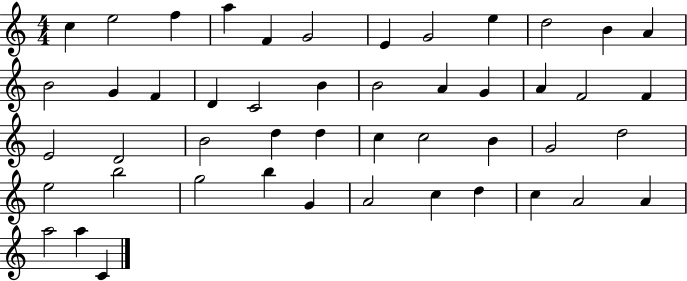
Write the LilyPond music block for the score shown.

{
  \clef treble
  \numericTimeSignature
  \time 4/4
  \key c \major
  c''4 e''2 f''4 | a''4 f'4 g'2 | e'4 g'2 e''4 | d''2 b'4 a'4 | \break b'2 g'4 f'4 | d'4 c'2 b'4 | b'2 a'4 g'4 | a'4 f'2 f'4 | \break e'2 d'2 | b'2 d''4 d''4 | c''4 c''2 b'4 | g'2 d''2 | \break e''2 b''2 | g''2 b''4 g'4 | a'2 c''4 d''4 | c''4 a'2 a'4 | \break a''2 a''4 c'4 | \bar "|."
}